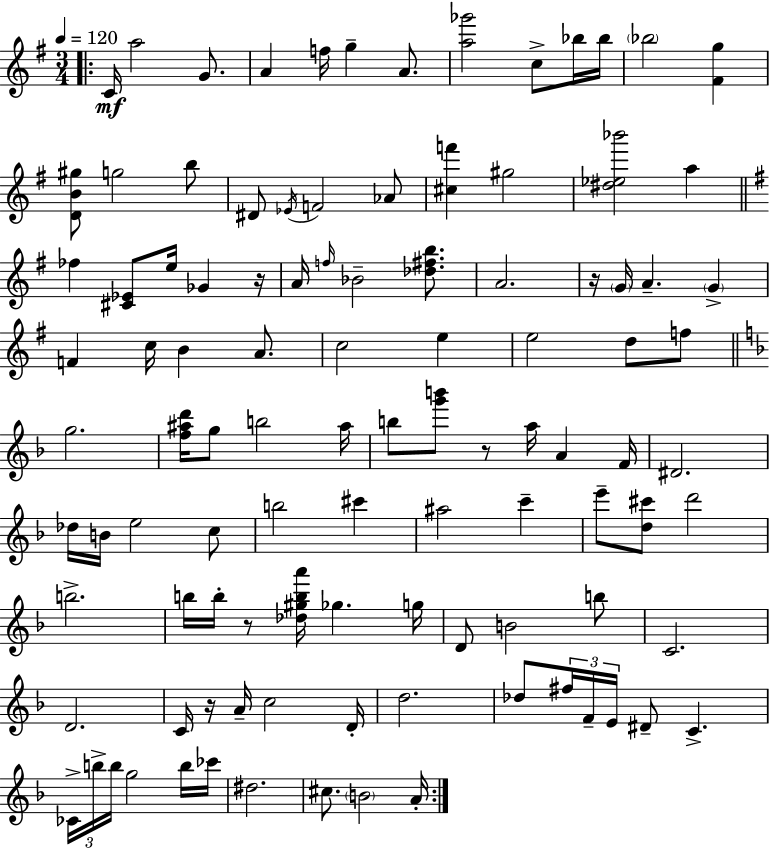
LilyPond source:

{
  \clef treble
  \numericTimeSignature
  \time 3/4
  \key g \major
  \tempo 4 = 120
  \repeat volta 2 { \bar ".|:" c'16\mf a''2 g'8. | a'4 f''16 g''4-- a'8. | <a'' ges'''>2 c''8-> bes''16 bes''16 | \parenthesize bes''2 <fis' g''>4 | \break <d' b' gis''>8 g''2 b''8 | dis'8 \acciaccatura { ees'16 } f'2 aes'8 | <cis'' f'''>4 gis''2 | <dis'' ees'' bes'''>2 a''4 | \break \bar "||" \break \key e \minor fes''4 <cis' ees'>8 e''16 ges'4 r16 | a'16 \grace { f''16 } bes'2-- <des'' fis'' b''>8. | a'2. | r16 \parenthesize g'16 a'4.-- \parenthesize g'4-> | \break f'4 c''16 b'4 a'8. | c''2 e''4 | e''2 d''8 f''8 | \bar "||" \break \key d \minor g''2. | <f'' ais'' d'''>16 g''8 b''2 ais''16 | b''8 <g''' b'''>8 r8 a''16 a'4 f'16 | dis'2. | \break des''16 b'16 e''2 c''8 | b''2 cis'''4 | ais''2 c'''4-- | e'''8-- <d'' cis'''>8 d'''2 | \break b''2.-> | b''16 b''16-. r8 <des'' gis'' b'' a'''>16 ges''4. g''16 | d'8 b'2 b''8 | c'2. | \break d'2. | c'16 r16 a'16-- c''2 d'16-. | d''2. | des''8 \tuplet 3/2 { fis''16 f'16-- e'16 } dis'8-- c'4.-> | \break \tuplet 3/2 { ces'16-> b''16-> b''16 } g''2 b''16 ces'''16 | dis''2. | cis''8. \parenthesize b'2 a'16-. | }
}